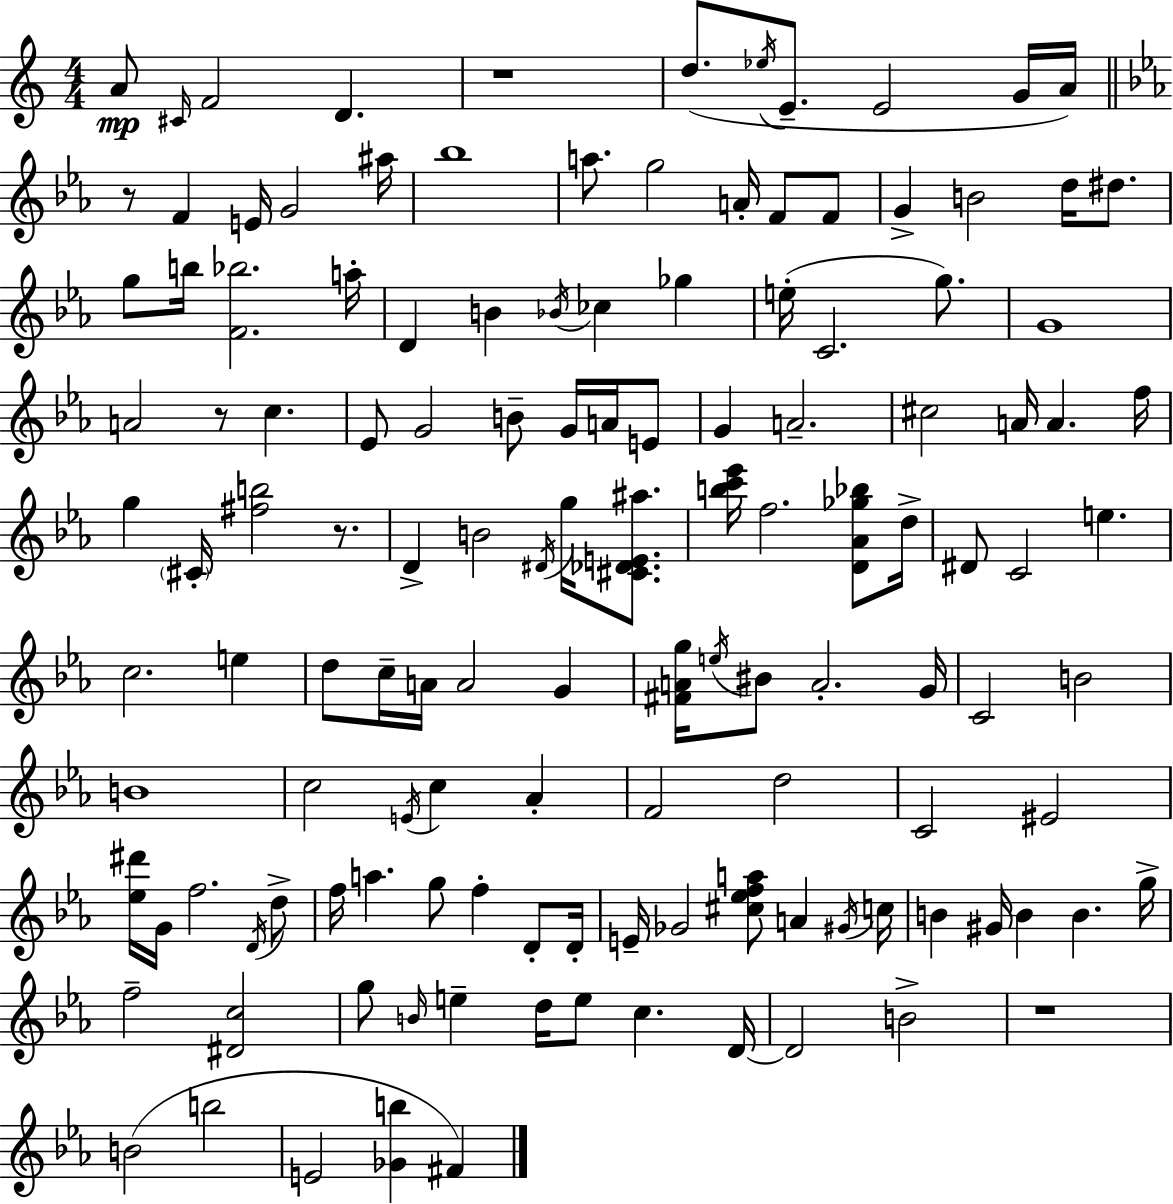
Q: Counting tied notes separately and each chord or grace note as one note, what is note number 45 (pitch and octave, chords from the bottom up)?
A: E4